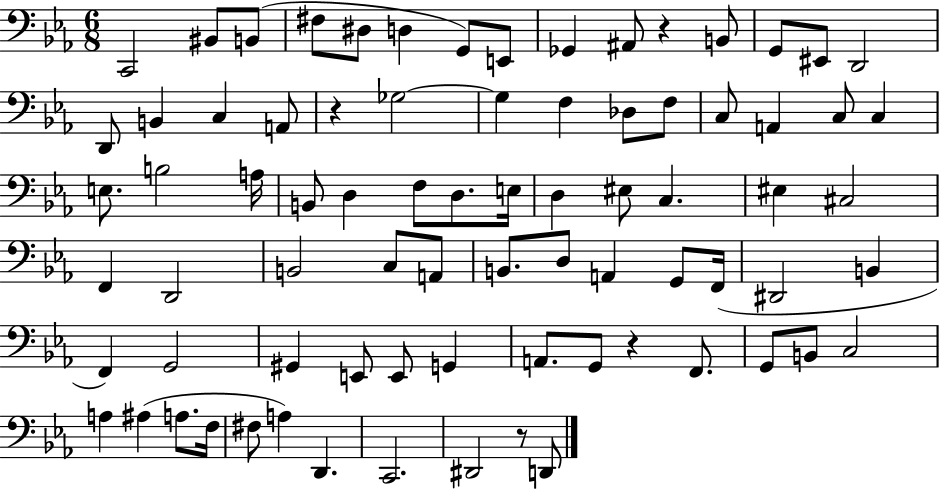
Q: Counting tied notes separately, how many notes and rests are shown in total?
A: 78